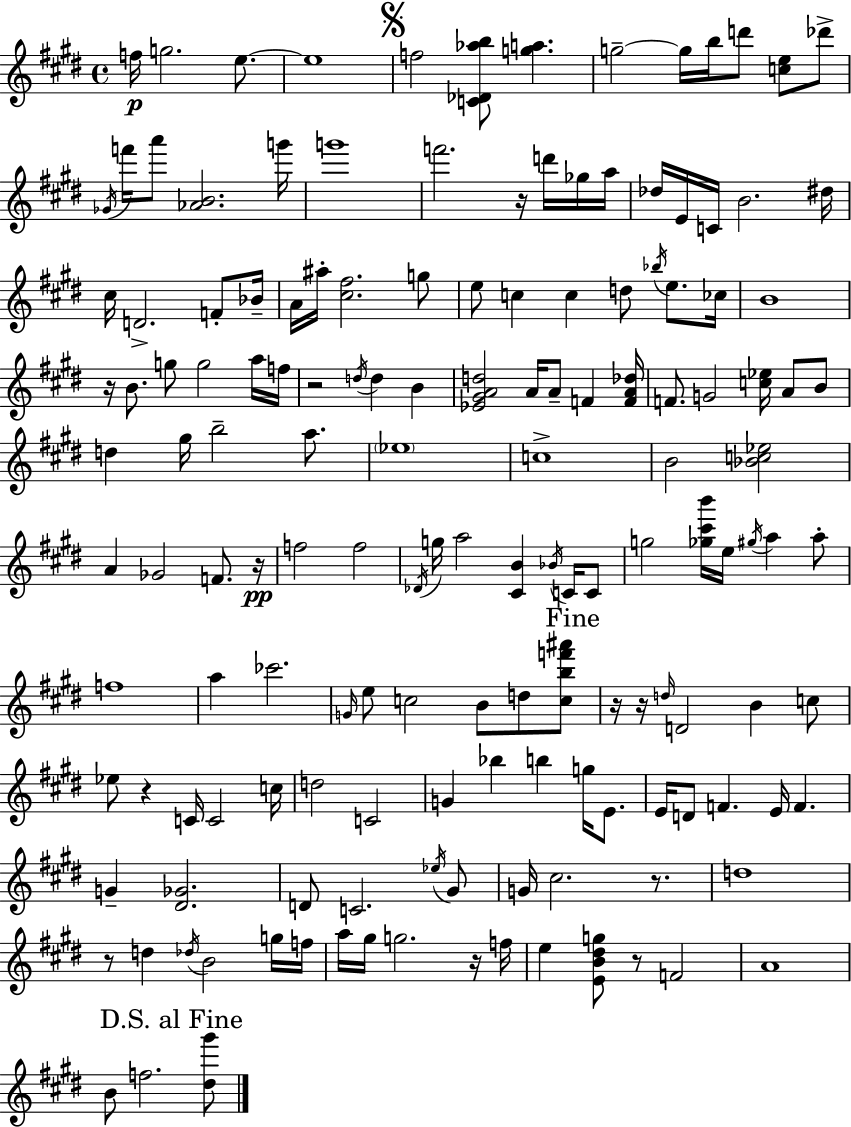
X:1
T:
M:C
L:1/8
K:E
!p!=f/2 =g6 e3/2- | e8 !segno!| =f4 [=C_D_ab] [=g=a]3 | !tenuto!=g4- =g/2 b/2 =d' [=ce] !accent!_d' |
{/_G/2} =f'/2 a' [_AB]6 =g'/2 | =g'8 | =f'6 z/2 =d'/2 _g/2 a/2 | _d/2 E/2 =C/2 B6 ^d/2 |
c/2 !accent!=D6 .=F !tenuto!_B/2 | A/2 .^a/2 [cf]6 =g | e =c2 =c2 =d {/_b/2} e3/2 _c/2 | B8 |
z/2 B3/2 =g =g4 a/2 =f/2 | z4 {/=d/2} =d2 B2 | [_EGA=d]4 A/2 !tenuto!A =F2 [=FA_d]/2 | =F3/2 =G4 [=c_e]/2 A B |
=d2 g/2 !tenuto!b4 a3/2 | _e8 | !accent!=c8 | B4 [_B=c_e]4 |
A2 _G4 =F3/2 !pp!z/2 | =f4 =f4 | {/_D/2} =g/2 a4 [CB]2 {/_B/2} =C/2 =C | =g4 [_gc'b']/2 e/2 {/^g/2} a2 .a |
=f8 | a2 _c'6 | {=G/2} e =c4 B =d [=cb=f'^a'] "^Fine"| z/2 z/2 {=d/2} =D4 B2 =c |
_e z2 =C/2 =C4 =c/2 | =d4 =C4 | =G2 _b2 =b2 =g/2 E3/2 | E/2 =D =F3 E/2 =F3 |
!tenuto!=G2 [D_G]6 | =D =C6 {/_e/2} G | =G/2 c6 z3/2 | =d8 |
z =d2 {/_d/2} B4 =g/2 =f/2 | a/2 g/2 =g6 z/2 =f/2 | e2 [EBd=g] z =F4 | A8 |
B =f6 [dg'] "^D.S. al Fine"|]